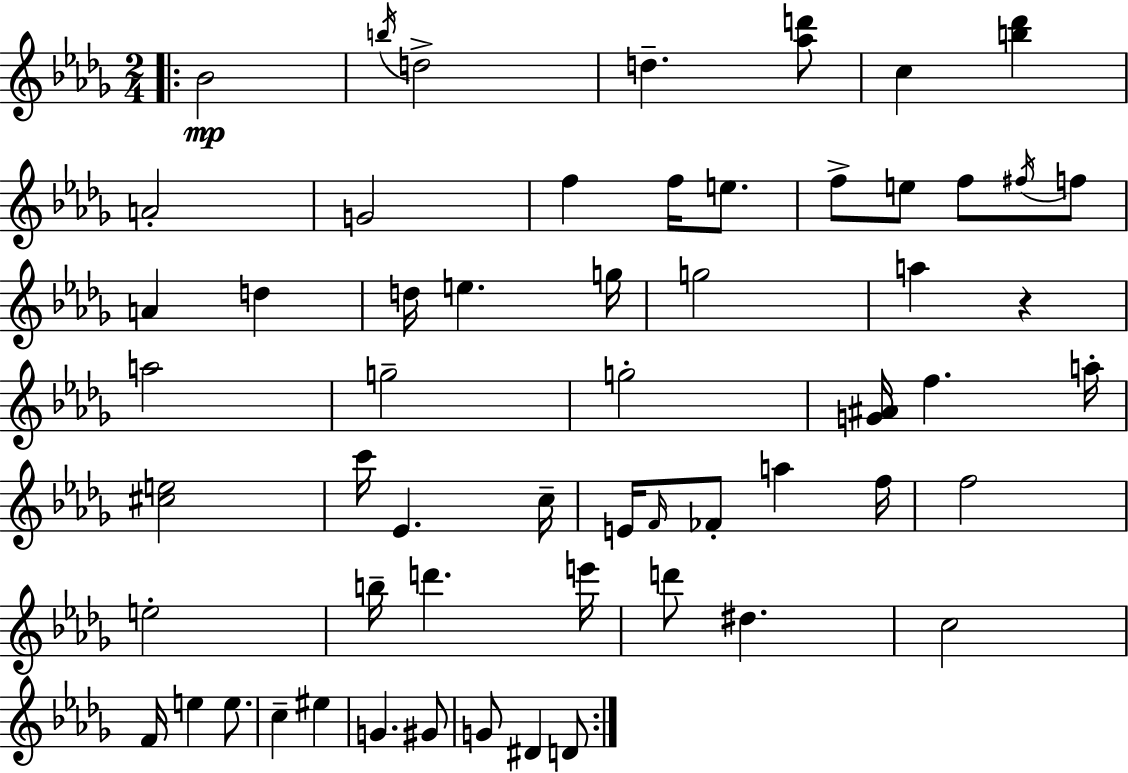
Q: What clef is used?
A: treble